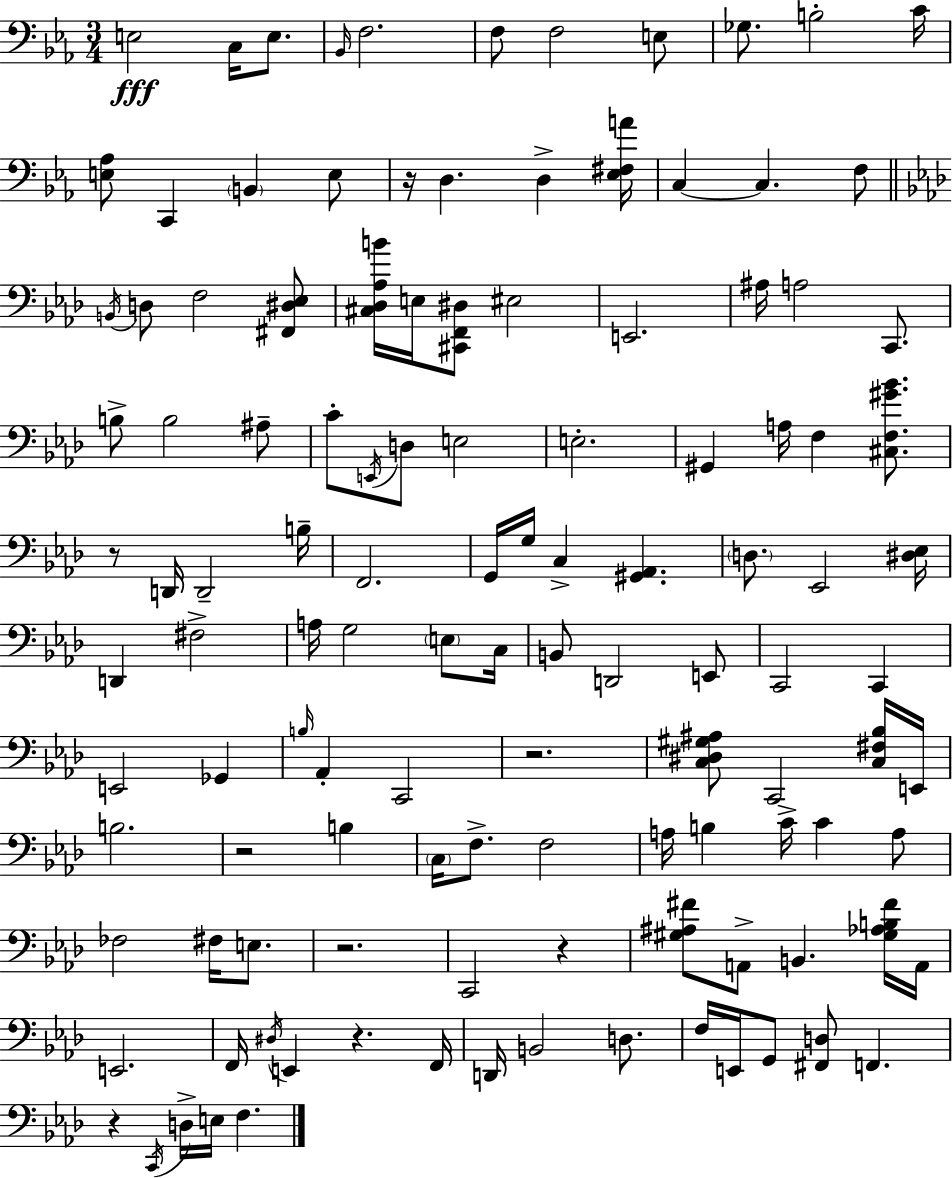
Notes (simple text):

E3/h C3/s E3/e. {Bb2/s} F3/h. F3/e F3/h E3/e Gb3/e. B3/h C4/s [E3,Ab3]/e C2/q B2/q E3/e R/s D3/q. D3/q [Eb3,F#3,A4]/s C3/q C3/q. F3/e {B2/s} D3/e F3/h [F#2,D#3,Eb3]/e [C#3,Db3,Ab3,B4]/s E3/s [C#2,F2,D#3]/e E#3/h E2/h. A#3/s A3/h C2/e. B3/e B3/h A#3/e C4/e {E2/s} D3/e E3/h E3/h. G#2/q A3/s F3/q [C#3,F3,G#4,Bb4]/e. R/e D2/s D2/h B3/s F2/h. G2/s G3/s C3/q [G#2,Ab2]/q. D3/e. Eb2/h [D#3,Eb3]/s D2/q F#3/h A3/s G3/h E3/e C3/s B2/e D2/h E2/e C2/h C2/q E2/h Gb2/q {B3/s} Ab2/q C2/h R/h. [C3,D#3,G#3,A#3]/e C2/h [C3,F#3,Bb3]/s E2/s B3/h. R/h B3/q C3/s F3/e. F3/h A3/s B3/q C4/s C4/q A3/e Fb3/h F#3/s E3/e. R/h. C2/h R/q [G#3,A#3,F#4]/e A2/e B2/q. [G#3,Ab3,B3,F#4]/s A2/s E2/h. F2/s {D#3/s} E2/q R/q. F2/s D2/s B2/h D3/e. F3/s E2/s G2/e [F#2,D3]/e F2/q. R/q {C2/s} D3/s E3/s F3/q.